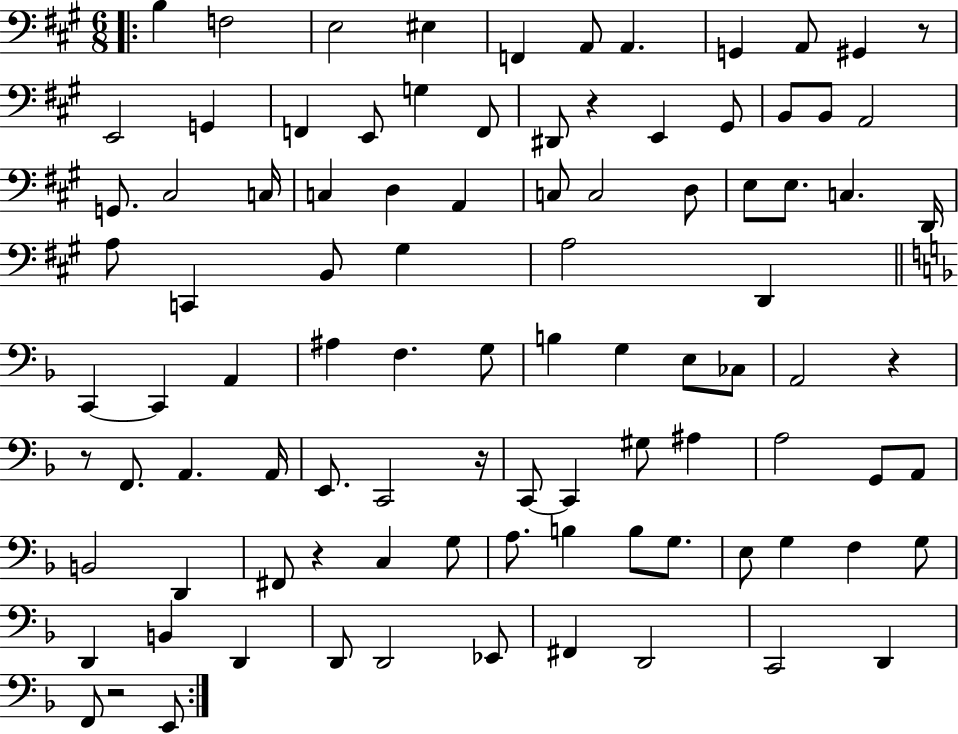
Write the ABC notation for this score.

X:1
T:
M:6/8
L:1/8
K:A clef=bass
|: B,2 =F,4 | E,4 ^E,2 | =F,,2 A,, A,,3 | =G,,2 A,, ^G,,2 z |
E,,4 =G,,2 | =F,,2 E,, =G,2 =F,, | ^D,, z2 E,,2 G,, | B,, B,, A,,4 |
=G,,3/2 C,4 =C,/2 | =C,2 D,2 A,,2 | =C, =C,4 D, | E, E,3/2 =C,3 D,,/2 |
A, =C,,2 B,, G,2 | A,4 D,,2 ||
K:F clef=bass
C,,2- C,,2 A,,2 | ^A,2 F,3 G, | =B,2 G,2 E, _C, | A,,4 z2 |
z F,,3/2 A,,3 A,,/2 | E,,3/2 C,,4 z/2 | C,,- C,,2 ^G, ^A,2 | A,4 G,, A,, |
=B,,4 D,,2 | ^F,, z2 C,2 G, | A,3/2 =B,2 =B, G,3/2 | E, G,2 F,2 G, |
D,,2 =B,,2 D,,2 | D,, D,,4 _E,, | ^F,,2 D,,4 | C,,4 D,,2 |
F,, z4 E,, :|